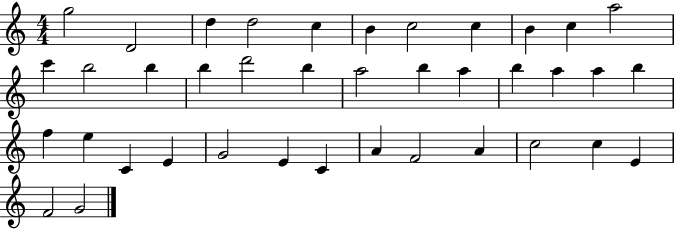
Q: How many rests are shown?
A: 0